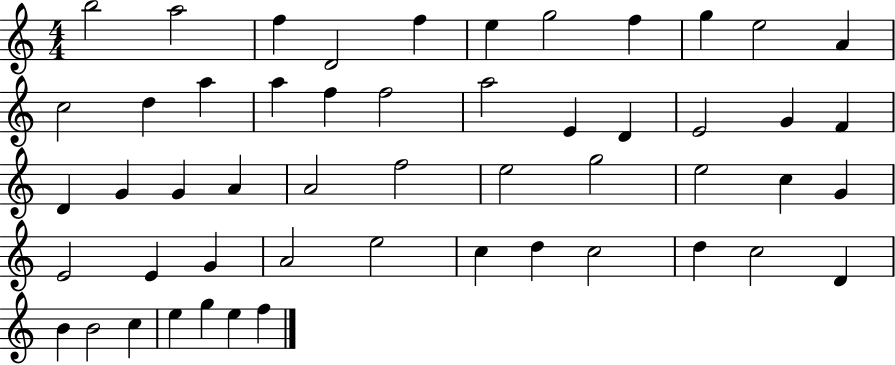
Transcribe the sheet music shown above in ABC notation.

X:1
T:
M:4/4
L:1/8
K:C
b4 a4 | f2 D4 f2 | e2 g4 f2 | g2 e4 A2 |
c4 d2 a2 | a2 f2 f4 | a4 E2 D2 | E4 G2 F2 |
D2 G2 G2 A2 | A4 f4 | e4 g4 | e4 c2 G2 |
E4 E2 G2 | A4 e4 | c2 d2 c4 | d2 c4 D2 |
B2 B4 c2 | e2 g2 e2 f2 |]